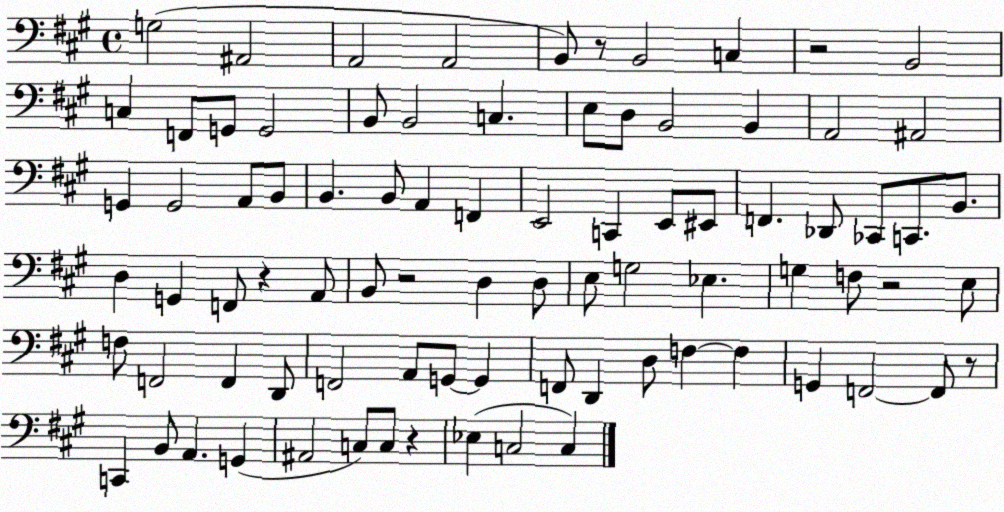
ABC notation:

X:1
T:
M:C
L:1/8
K:A clef=bass
(=G,4 ^A,,4 | A,,4 A,,4 | B,,) z B,,4 =C,2 | z4 B,,4 |
=C,2 =F,, =G,, =G,,4 | B,, B,,4 =C,3 | E, D, B,,4 B,,2 | A,,4 ^A,,4 |
=G,,2 =G,,4 A,, B,, | B,,3 B,, A,,2 =F,,2 | E,,4 =C,,2 E,, ^E,, | =F,,3 _D,, _C,, =C,,3/2 B,,3/2 |
D,2 =G,,2 =F,, z2 A,, | B,, z4 D,2 D, | E, =G,4 _E,3 | =G,2 =F, z4 E, |
=F, =F,,4 =F,,2 D,, | =F,,4 A,, =G,,- =G,,2 | =F,, D,,2 D, =F,2- =F,2 | =G,,2 =F,,4- =F,, z |
=C,,2 B,, A,,3 (=G,,2 | ^A,,4 =C,) =C, z2 | (_E,2 =C,4 =C,2) |]